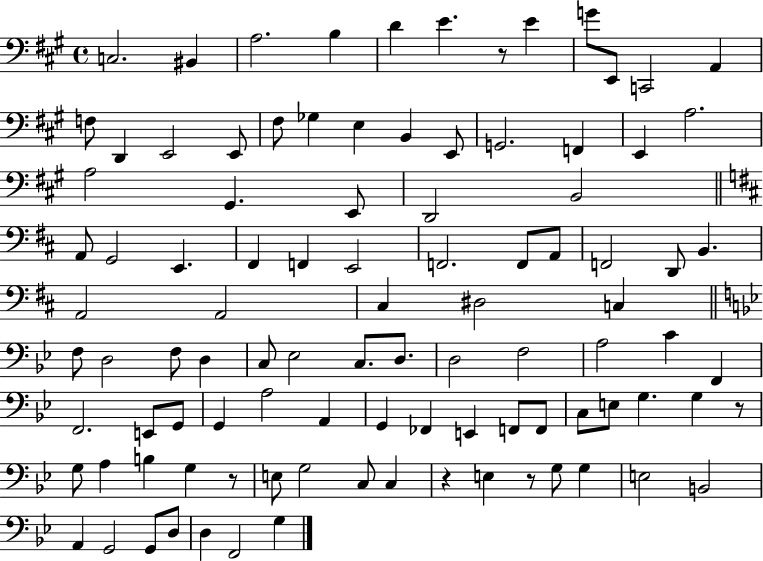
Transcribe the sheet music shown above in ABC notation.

X:1
T:
M:C
L:1/8
K:A clef=bass
=C,6 ^B,,2 | A,6 B,2 | D2 E3 z E2 | =G E,, =C,,4 A,,2 |
=F, D,,2 E,,4 E,, | F, _G,2 E,2 B,,2 E,, | =G,,6 =F,,2 | E,,2 A,6 |
A,4 G,,3 E,, | D,,4 B,,4 ||
K:D clef=bass
A,, G,,4 E,,3 | F,,2 =F,,2 E,,4 | =F,,6 =F,, A,, | =F,,4 D,, B,,3 |
A,,4 A,,4 | C,2 ^D,4 =C,2 ||
K:Bb clef=bass
F, D,4 F, D,2 | C, E,4 C,3/2 D,3/2 | D,4 F,4 | A,4 C2 F,,2 |
F,,6 =E,, G,, | G,,2 A,4 A,,2 | G,,2 _F,,2 =E,,2 =F,, =F,, | C, =E, G,3 G,2 z |
G, A,2 =B,2 G,2 z | =E, G,4 C, C,2 | z2 =E,2 z G, G,2 | =E,4 =B,,4 |
A,,2 G,,4 G,, D, | D,2 F,,4 G,2 |]